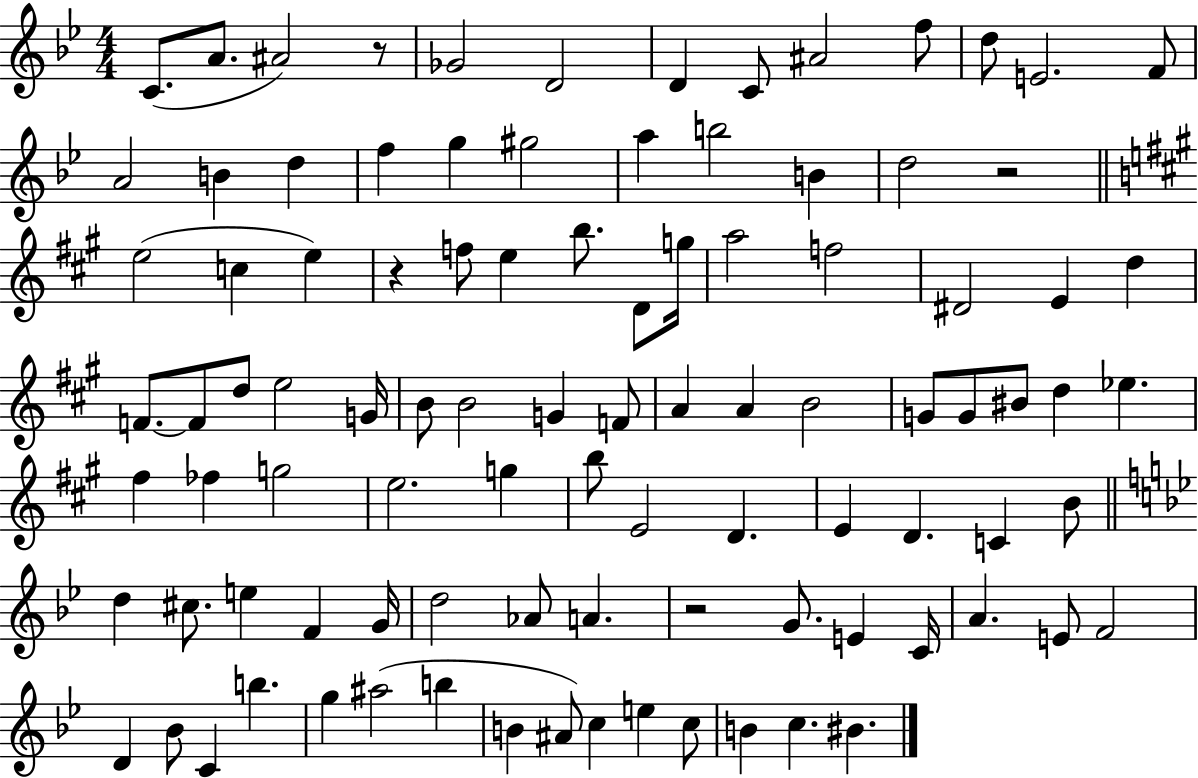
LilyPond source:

{
  \clef treble
  \numericTimeSignature
  \time 4/4
  \key bes \major
  c'8.( a'8. ais'2) r8 | ges'2 d'2 | d'4 c'8 ais'2 f''8 | d''8 e'2. f'8 | \break a'2 b'4 d''4 | f''4 g''4 gis''2 | a''4 b''2 b'4 | d''2 r2 | \break \bar "||" \break \key a \major e''2( c''4 e''4) | r4 f''8 e''4 b''8. d'8 g''16 | a''2 f''2 | dis'2 e'4 d''4 | \break f'8.~ f'8 d''8 e''2 g'16 | b'8 b'2 g'4 f'8 | a'4 a'4 b'2 | g'8 g'8 bis'8 d''4 ees''4. | \break fis''4 fes''4 g''2 | e''2. g''4 | b''8 e'2 d'4. | e'4 d'4. c'4 b'8 | \break \bar "||" \break \key bes \major d''4 cis''8. e''4 f'4 g'16 | d''2 aes'8 a'4. | r2 g'8. e'4 c'16 | a'4. e'8 f'2 | \break d'4 bes'8 c'4 b''4. | g''4 ais''2( b''4 | b'4 ais'8) c''4 e''4 c''8 | b'4 c''4. bis'4. | \break \bar "|."
}